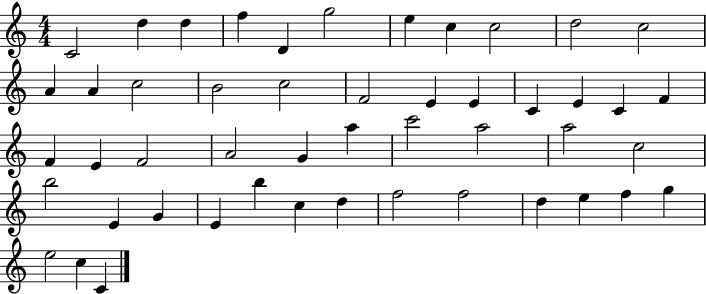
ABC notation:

X:1
T:
M:4/4
L:1/8
K:C
C4 d2 d2 | f2 D2 g4 | e2 c2 c4 | d4 c4 |
A2 A2 c4 | B4 c4 | F4 E2 E2 | C2 E2 C2 F2 |
F2 E2 F4 | A4 G2 a2 | c'4 a4 | a4 c4 |
b4 E2 G2 | E2 b2 c2 d2 | f4 f4 | d2 e2 f2 g2 |
e4 c2 C2 |]